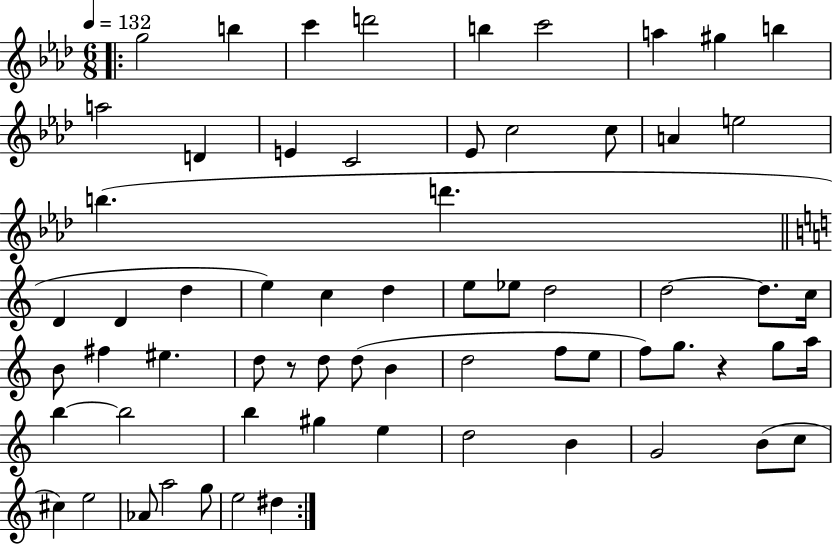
G5/h B5/q C6/q D6/h B5/q C6/h A5/q G#5/q B5/q A5/h D4/q E4/q C4/h Eb4/e C5/h C5/e A4/q E5/h B5/q. D6/q. D4/q D4/q D5/q E5/q C5/q D5/q E5/e Eb5/e D5/h D5/h D5/e. C5/s B4/e F#5/q E#5/q. D5/e R/e D5/e D5/e B4/q D5/h F5/e E5/e F5/e G5/e. R/q G5/e A5/s B5/q B5/h B5/q G#5/q E5/q D5/h B4/q G4/h B4/e C5/e C#5/q E5/h Ab4/e A5/h G5/e E5/h D#5/q